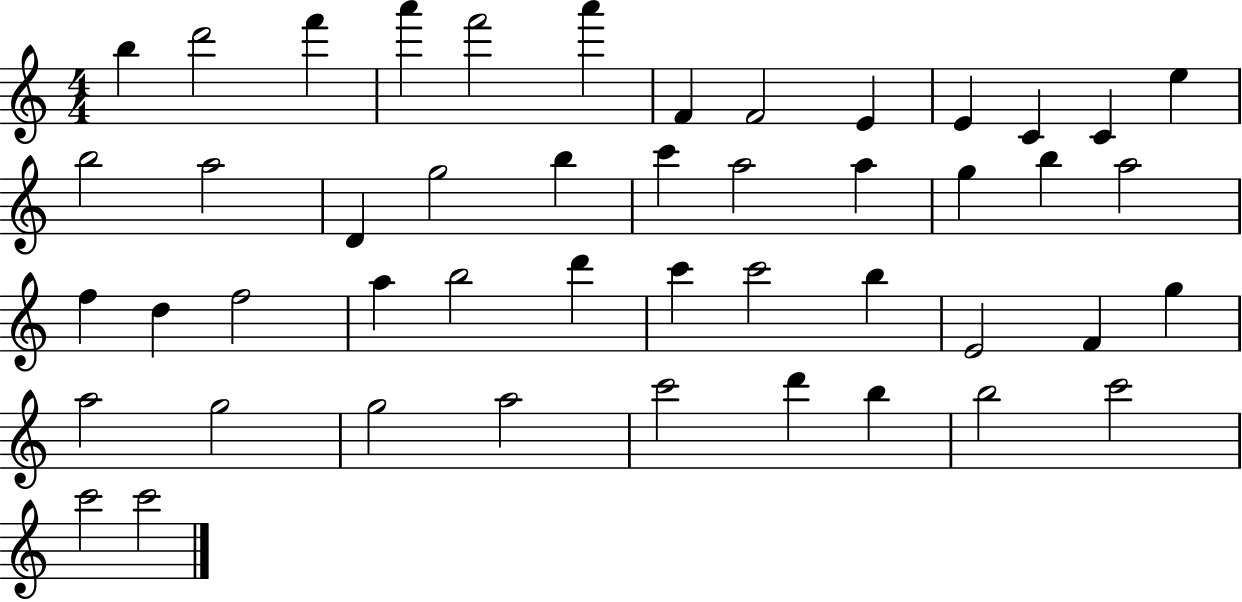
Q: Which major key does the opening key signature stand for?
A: C major